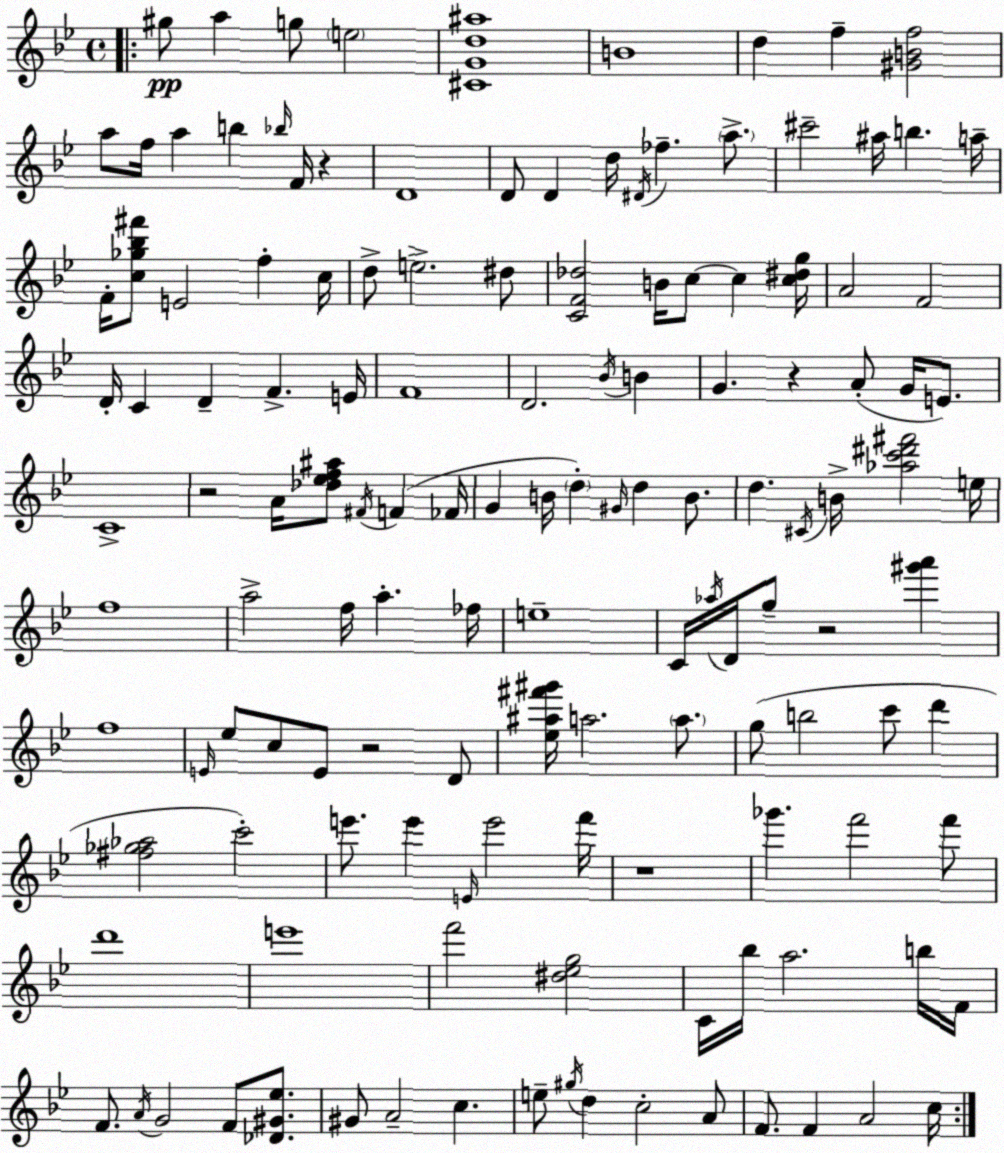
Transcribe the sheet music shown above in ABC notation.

X:1
T:
M:C
L:1/8
K:Bb
|: !pp!^g a2 =g =e4 | [^CGd^a]8 | =B8 | d2 !tenuto!f2 [^G=Bf]4 |
a f/2 a2 =b2 {_b/2} F/2 z2 | D8 | D D2 d/2 {/^D/2} !tenuto!_f3 !accent!a3/2 | !tenuto!^c'4 ^a/2 =b3 !tenuto!=a/2 |
.F/2 [c_gb^f'] =E4 .=f2 c/2 | !accent!d !accent!=e6 ^d | [CF_d]4 =B/2 c- c2 [c^dg]/2 | A4 F4 |
.D/2 C2 !tenuto!D2 !accent!F3 =E/2 | F8 | D6 {/B/2} =B2 | G3 z2 (.A G/2 =E3/2) |
!accent!C8 | z4 A/2 [_def^a] {/^F/2} (=F2 _F/2 | G2 =B/2 .d2) {^G/2} d2 =B3/2 | d3 {/^C/2} !accent!=B/2 [_a=c'^d'^f']4 =e/2 |
f8 | !accent!a4 f/2 .a3 _f/2 | !tenuto!=e8 | C/2 {/_a/2} D/2 !tenuto!g z4 [^g'=a']2 |
f8 | {=E/2} _e c =E z4 D | [e^a^f'^g']/2 =a6 =a3/2 | (g =b4 c' d'2 |
[^f_g_a]4 .c'4) | =e'3/2 =e'2 {=E/2} =e'4 f'/2 | z8 | _g'3 f'4 f' |
d'8 | =e'8 | f'4 [^deg]4 | C/2 b/2 a6 =b/2 F/2 |
F3/2 {/A/2} G4 F [_D^Ge]3/2 | ^G !tenuto!A4 c3 | !tenuto!=e {/^g/2} d2 .c4 A | F3/2 F2 A4 c/2 :|